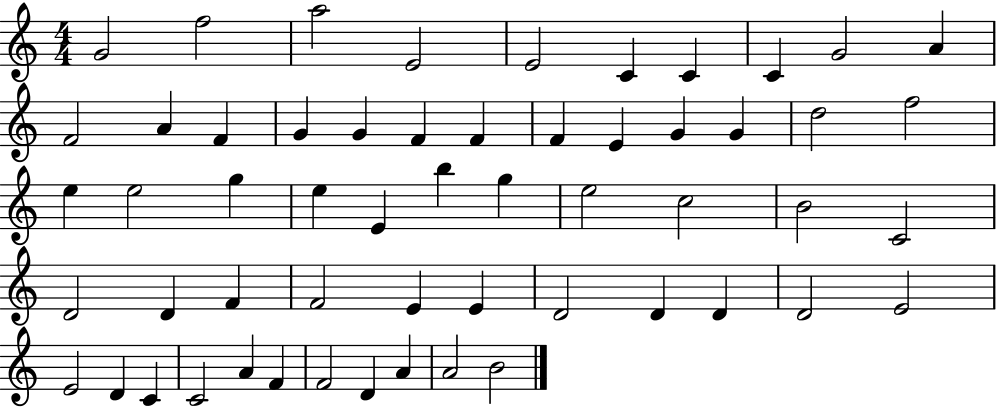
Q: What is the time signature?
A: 4/4